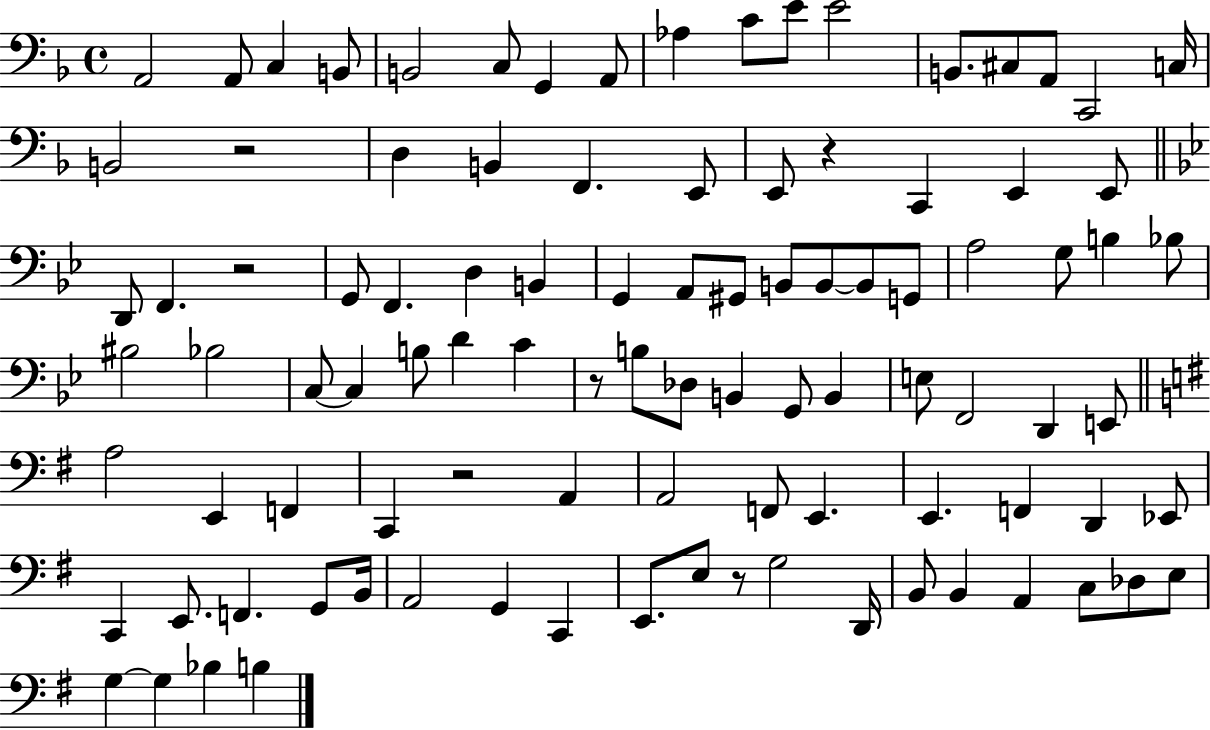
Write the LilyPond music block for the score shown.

{
  \clef bass
  \time 4/4
  \defaultTimeSignature
  \key f \major
  a,2 a,8 c4 b,8 | b,2 c8 g,4 a,8 | aes4 c'8 e'8 e'2 | b,8. cis8 a,8 c,2 c16 | \break b,2 r2 | d4 b,4 f,4. e,8 | e,8 r4 c,4 e,4 e,8 | \bar "||" \break \key g \minor d,8 f,4. r2 | g,8 f,4. d4 b,4 | g,4 a,8 gis,8 b,8 b,8~ b,8 g,8 | a2 g8 b4 bes8 | \break bis2 bes2 | c8~ c4 b8 d'4 c'4 | r8 b8 des8 b,4 g,8 b,4 | e8 f,2 d,4 e,8 | \break \bar "||" \break \key g \major a2 e,4 f,4 | c,4 r2 a,4 | a,2 f,8 e,4. | e,4. f,4 d,4 ees,8 | \break c,4 e,8. f,4. g,8 b,16 | a,2 g,4 c,4 | e,8. e8 r8 g2 d,16 | b,8 b,4 a,4 c8 des8 e8 | \break g4~ g4 bes4 b4 | \bar "|."
}